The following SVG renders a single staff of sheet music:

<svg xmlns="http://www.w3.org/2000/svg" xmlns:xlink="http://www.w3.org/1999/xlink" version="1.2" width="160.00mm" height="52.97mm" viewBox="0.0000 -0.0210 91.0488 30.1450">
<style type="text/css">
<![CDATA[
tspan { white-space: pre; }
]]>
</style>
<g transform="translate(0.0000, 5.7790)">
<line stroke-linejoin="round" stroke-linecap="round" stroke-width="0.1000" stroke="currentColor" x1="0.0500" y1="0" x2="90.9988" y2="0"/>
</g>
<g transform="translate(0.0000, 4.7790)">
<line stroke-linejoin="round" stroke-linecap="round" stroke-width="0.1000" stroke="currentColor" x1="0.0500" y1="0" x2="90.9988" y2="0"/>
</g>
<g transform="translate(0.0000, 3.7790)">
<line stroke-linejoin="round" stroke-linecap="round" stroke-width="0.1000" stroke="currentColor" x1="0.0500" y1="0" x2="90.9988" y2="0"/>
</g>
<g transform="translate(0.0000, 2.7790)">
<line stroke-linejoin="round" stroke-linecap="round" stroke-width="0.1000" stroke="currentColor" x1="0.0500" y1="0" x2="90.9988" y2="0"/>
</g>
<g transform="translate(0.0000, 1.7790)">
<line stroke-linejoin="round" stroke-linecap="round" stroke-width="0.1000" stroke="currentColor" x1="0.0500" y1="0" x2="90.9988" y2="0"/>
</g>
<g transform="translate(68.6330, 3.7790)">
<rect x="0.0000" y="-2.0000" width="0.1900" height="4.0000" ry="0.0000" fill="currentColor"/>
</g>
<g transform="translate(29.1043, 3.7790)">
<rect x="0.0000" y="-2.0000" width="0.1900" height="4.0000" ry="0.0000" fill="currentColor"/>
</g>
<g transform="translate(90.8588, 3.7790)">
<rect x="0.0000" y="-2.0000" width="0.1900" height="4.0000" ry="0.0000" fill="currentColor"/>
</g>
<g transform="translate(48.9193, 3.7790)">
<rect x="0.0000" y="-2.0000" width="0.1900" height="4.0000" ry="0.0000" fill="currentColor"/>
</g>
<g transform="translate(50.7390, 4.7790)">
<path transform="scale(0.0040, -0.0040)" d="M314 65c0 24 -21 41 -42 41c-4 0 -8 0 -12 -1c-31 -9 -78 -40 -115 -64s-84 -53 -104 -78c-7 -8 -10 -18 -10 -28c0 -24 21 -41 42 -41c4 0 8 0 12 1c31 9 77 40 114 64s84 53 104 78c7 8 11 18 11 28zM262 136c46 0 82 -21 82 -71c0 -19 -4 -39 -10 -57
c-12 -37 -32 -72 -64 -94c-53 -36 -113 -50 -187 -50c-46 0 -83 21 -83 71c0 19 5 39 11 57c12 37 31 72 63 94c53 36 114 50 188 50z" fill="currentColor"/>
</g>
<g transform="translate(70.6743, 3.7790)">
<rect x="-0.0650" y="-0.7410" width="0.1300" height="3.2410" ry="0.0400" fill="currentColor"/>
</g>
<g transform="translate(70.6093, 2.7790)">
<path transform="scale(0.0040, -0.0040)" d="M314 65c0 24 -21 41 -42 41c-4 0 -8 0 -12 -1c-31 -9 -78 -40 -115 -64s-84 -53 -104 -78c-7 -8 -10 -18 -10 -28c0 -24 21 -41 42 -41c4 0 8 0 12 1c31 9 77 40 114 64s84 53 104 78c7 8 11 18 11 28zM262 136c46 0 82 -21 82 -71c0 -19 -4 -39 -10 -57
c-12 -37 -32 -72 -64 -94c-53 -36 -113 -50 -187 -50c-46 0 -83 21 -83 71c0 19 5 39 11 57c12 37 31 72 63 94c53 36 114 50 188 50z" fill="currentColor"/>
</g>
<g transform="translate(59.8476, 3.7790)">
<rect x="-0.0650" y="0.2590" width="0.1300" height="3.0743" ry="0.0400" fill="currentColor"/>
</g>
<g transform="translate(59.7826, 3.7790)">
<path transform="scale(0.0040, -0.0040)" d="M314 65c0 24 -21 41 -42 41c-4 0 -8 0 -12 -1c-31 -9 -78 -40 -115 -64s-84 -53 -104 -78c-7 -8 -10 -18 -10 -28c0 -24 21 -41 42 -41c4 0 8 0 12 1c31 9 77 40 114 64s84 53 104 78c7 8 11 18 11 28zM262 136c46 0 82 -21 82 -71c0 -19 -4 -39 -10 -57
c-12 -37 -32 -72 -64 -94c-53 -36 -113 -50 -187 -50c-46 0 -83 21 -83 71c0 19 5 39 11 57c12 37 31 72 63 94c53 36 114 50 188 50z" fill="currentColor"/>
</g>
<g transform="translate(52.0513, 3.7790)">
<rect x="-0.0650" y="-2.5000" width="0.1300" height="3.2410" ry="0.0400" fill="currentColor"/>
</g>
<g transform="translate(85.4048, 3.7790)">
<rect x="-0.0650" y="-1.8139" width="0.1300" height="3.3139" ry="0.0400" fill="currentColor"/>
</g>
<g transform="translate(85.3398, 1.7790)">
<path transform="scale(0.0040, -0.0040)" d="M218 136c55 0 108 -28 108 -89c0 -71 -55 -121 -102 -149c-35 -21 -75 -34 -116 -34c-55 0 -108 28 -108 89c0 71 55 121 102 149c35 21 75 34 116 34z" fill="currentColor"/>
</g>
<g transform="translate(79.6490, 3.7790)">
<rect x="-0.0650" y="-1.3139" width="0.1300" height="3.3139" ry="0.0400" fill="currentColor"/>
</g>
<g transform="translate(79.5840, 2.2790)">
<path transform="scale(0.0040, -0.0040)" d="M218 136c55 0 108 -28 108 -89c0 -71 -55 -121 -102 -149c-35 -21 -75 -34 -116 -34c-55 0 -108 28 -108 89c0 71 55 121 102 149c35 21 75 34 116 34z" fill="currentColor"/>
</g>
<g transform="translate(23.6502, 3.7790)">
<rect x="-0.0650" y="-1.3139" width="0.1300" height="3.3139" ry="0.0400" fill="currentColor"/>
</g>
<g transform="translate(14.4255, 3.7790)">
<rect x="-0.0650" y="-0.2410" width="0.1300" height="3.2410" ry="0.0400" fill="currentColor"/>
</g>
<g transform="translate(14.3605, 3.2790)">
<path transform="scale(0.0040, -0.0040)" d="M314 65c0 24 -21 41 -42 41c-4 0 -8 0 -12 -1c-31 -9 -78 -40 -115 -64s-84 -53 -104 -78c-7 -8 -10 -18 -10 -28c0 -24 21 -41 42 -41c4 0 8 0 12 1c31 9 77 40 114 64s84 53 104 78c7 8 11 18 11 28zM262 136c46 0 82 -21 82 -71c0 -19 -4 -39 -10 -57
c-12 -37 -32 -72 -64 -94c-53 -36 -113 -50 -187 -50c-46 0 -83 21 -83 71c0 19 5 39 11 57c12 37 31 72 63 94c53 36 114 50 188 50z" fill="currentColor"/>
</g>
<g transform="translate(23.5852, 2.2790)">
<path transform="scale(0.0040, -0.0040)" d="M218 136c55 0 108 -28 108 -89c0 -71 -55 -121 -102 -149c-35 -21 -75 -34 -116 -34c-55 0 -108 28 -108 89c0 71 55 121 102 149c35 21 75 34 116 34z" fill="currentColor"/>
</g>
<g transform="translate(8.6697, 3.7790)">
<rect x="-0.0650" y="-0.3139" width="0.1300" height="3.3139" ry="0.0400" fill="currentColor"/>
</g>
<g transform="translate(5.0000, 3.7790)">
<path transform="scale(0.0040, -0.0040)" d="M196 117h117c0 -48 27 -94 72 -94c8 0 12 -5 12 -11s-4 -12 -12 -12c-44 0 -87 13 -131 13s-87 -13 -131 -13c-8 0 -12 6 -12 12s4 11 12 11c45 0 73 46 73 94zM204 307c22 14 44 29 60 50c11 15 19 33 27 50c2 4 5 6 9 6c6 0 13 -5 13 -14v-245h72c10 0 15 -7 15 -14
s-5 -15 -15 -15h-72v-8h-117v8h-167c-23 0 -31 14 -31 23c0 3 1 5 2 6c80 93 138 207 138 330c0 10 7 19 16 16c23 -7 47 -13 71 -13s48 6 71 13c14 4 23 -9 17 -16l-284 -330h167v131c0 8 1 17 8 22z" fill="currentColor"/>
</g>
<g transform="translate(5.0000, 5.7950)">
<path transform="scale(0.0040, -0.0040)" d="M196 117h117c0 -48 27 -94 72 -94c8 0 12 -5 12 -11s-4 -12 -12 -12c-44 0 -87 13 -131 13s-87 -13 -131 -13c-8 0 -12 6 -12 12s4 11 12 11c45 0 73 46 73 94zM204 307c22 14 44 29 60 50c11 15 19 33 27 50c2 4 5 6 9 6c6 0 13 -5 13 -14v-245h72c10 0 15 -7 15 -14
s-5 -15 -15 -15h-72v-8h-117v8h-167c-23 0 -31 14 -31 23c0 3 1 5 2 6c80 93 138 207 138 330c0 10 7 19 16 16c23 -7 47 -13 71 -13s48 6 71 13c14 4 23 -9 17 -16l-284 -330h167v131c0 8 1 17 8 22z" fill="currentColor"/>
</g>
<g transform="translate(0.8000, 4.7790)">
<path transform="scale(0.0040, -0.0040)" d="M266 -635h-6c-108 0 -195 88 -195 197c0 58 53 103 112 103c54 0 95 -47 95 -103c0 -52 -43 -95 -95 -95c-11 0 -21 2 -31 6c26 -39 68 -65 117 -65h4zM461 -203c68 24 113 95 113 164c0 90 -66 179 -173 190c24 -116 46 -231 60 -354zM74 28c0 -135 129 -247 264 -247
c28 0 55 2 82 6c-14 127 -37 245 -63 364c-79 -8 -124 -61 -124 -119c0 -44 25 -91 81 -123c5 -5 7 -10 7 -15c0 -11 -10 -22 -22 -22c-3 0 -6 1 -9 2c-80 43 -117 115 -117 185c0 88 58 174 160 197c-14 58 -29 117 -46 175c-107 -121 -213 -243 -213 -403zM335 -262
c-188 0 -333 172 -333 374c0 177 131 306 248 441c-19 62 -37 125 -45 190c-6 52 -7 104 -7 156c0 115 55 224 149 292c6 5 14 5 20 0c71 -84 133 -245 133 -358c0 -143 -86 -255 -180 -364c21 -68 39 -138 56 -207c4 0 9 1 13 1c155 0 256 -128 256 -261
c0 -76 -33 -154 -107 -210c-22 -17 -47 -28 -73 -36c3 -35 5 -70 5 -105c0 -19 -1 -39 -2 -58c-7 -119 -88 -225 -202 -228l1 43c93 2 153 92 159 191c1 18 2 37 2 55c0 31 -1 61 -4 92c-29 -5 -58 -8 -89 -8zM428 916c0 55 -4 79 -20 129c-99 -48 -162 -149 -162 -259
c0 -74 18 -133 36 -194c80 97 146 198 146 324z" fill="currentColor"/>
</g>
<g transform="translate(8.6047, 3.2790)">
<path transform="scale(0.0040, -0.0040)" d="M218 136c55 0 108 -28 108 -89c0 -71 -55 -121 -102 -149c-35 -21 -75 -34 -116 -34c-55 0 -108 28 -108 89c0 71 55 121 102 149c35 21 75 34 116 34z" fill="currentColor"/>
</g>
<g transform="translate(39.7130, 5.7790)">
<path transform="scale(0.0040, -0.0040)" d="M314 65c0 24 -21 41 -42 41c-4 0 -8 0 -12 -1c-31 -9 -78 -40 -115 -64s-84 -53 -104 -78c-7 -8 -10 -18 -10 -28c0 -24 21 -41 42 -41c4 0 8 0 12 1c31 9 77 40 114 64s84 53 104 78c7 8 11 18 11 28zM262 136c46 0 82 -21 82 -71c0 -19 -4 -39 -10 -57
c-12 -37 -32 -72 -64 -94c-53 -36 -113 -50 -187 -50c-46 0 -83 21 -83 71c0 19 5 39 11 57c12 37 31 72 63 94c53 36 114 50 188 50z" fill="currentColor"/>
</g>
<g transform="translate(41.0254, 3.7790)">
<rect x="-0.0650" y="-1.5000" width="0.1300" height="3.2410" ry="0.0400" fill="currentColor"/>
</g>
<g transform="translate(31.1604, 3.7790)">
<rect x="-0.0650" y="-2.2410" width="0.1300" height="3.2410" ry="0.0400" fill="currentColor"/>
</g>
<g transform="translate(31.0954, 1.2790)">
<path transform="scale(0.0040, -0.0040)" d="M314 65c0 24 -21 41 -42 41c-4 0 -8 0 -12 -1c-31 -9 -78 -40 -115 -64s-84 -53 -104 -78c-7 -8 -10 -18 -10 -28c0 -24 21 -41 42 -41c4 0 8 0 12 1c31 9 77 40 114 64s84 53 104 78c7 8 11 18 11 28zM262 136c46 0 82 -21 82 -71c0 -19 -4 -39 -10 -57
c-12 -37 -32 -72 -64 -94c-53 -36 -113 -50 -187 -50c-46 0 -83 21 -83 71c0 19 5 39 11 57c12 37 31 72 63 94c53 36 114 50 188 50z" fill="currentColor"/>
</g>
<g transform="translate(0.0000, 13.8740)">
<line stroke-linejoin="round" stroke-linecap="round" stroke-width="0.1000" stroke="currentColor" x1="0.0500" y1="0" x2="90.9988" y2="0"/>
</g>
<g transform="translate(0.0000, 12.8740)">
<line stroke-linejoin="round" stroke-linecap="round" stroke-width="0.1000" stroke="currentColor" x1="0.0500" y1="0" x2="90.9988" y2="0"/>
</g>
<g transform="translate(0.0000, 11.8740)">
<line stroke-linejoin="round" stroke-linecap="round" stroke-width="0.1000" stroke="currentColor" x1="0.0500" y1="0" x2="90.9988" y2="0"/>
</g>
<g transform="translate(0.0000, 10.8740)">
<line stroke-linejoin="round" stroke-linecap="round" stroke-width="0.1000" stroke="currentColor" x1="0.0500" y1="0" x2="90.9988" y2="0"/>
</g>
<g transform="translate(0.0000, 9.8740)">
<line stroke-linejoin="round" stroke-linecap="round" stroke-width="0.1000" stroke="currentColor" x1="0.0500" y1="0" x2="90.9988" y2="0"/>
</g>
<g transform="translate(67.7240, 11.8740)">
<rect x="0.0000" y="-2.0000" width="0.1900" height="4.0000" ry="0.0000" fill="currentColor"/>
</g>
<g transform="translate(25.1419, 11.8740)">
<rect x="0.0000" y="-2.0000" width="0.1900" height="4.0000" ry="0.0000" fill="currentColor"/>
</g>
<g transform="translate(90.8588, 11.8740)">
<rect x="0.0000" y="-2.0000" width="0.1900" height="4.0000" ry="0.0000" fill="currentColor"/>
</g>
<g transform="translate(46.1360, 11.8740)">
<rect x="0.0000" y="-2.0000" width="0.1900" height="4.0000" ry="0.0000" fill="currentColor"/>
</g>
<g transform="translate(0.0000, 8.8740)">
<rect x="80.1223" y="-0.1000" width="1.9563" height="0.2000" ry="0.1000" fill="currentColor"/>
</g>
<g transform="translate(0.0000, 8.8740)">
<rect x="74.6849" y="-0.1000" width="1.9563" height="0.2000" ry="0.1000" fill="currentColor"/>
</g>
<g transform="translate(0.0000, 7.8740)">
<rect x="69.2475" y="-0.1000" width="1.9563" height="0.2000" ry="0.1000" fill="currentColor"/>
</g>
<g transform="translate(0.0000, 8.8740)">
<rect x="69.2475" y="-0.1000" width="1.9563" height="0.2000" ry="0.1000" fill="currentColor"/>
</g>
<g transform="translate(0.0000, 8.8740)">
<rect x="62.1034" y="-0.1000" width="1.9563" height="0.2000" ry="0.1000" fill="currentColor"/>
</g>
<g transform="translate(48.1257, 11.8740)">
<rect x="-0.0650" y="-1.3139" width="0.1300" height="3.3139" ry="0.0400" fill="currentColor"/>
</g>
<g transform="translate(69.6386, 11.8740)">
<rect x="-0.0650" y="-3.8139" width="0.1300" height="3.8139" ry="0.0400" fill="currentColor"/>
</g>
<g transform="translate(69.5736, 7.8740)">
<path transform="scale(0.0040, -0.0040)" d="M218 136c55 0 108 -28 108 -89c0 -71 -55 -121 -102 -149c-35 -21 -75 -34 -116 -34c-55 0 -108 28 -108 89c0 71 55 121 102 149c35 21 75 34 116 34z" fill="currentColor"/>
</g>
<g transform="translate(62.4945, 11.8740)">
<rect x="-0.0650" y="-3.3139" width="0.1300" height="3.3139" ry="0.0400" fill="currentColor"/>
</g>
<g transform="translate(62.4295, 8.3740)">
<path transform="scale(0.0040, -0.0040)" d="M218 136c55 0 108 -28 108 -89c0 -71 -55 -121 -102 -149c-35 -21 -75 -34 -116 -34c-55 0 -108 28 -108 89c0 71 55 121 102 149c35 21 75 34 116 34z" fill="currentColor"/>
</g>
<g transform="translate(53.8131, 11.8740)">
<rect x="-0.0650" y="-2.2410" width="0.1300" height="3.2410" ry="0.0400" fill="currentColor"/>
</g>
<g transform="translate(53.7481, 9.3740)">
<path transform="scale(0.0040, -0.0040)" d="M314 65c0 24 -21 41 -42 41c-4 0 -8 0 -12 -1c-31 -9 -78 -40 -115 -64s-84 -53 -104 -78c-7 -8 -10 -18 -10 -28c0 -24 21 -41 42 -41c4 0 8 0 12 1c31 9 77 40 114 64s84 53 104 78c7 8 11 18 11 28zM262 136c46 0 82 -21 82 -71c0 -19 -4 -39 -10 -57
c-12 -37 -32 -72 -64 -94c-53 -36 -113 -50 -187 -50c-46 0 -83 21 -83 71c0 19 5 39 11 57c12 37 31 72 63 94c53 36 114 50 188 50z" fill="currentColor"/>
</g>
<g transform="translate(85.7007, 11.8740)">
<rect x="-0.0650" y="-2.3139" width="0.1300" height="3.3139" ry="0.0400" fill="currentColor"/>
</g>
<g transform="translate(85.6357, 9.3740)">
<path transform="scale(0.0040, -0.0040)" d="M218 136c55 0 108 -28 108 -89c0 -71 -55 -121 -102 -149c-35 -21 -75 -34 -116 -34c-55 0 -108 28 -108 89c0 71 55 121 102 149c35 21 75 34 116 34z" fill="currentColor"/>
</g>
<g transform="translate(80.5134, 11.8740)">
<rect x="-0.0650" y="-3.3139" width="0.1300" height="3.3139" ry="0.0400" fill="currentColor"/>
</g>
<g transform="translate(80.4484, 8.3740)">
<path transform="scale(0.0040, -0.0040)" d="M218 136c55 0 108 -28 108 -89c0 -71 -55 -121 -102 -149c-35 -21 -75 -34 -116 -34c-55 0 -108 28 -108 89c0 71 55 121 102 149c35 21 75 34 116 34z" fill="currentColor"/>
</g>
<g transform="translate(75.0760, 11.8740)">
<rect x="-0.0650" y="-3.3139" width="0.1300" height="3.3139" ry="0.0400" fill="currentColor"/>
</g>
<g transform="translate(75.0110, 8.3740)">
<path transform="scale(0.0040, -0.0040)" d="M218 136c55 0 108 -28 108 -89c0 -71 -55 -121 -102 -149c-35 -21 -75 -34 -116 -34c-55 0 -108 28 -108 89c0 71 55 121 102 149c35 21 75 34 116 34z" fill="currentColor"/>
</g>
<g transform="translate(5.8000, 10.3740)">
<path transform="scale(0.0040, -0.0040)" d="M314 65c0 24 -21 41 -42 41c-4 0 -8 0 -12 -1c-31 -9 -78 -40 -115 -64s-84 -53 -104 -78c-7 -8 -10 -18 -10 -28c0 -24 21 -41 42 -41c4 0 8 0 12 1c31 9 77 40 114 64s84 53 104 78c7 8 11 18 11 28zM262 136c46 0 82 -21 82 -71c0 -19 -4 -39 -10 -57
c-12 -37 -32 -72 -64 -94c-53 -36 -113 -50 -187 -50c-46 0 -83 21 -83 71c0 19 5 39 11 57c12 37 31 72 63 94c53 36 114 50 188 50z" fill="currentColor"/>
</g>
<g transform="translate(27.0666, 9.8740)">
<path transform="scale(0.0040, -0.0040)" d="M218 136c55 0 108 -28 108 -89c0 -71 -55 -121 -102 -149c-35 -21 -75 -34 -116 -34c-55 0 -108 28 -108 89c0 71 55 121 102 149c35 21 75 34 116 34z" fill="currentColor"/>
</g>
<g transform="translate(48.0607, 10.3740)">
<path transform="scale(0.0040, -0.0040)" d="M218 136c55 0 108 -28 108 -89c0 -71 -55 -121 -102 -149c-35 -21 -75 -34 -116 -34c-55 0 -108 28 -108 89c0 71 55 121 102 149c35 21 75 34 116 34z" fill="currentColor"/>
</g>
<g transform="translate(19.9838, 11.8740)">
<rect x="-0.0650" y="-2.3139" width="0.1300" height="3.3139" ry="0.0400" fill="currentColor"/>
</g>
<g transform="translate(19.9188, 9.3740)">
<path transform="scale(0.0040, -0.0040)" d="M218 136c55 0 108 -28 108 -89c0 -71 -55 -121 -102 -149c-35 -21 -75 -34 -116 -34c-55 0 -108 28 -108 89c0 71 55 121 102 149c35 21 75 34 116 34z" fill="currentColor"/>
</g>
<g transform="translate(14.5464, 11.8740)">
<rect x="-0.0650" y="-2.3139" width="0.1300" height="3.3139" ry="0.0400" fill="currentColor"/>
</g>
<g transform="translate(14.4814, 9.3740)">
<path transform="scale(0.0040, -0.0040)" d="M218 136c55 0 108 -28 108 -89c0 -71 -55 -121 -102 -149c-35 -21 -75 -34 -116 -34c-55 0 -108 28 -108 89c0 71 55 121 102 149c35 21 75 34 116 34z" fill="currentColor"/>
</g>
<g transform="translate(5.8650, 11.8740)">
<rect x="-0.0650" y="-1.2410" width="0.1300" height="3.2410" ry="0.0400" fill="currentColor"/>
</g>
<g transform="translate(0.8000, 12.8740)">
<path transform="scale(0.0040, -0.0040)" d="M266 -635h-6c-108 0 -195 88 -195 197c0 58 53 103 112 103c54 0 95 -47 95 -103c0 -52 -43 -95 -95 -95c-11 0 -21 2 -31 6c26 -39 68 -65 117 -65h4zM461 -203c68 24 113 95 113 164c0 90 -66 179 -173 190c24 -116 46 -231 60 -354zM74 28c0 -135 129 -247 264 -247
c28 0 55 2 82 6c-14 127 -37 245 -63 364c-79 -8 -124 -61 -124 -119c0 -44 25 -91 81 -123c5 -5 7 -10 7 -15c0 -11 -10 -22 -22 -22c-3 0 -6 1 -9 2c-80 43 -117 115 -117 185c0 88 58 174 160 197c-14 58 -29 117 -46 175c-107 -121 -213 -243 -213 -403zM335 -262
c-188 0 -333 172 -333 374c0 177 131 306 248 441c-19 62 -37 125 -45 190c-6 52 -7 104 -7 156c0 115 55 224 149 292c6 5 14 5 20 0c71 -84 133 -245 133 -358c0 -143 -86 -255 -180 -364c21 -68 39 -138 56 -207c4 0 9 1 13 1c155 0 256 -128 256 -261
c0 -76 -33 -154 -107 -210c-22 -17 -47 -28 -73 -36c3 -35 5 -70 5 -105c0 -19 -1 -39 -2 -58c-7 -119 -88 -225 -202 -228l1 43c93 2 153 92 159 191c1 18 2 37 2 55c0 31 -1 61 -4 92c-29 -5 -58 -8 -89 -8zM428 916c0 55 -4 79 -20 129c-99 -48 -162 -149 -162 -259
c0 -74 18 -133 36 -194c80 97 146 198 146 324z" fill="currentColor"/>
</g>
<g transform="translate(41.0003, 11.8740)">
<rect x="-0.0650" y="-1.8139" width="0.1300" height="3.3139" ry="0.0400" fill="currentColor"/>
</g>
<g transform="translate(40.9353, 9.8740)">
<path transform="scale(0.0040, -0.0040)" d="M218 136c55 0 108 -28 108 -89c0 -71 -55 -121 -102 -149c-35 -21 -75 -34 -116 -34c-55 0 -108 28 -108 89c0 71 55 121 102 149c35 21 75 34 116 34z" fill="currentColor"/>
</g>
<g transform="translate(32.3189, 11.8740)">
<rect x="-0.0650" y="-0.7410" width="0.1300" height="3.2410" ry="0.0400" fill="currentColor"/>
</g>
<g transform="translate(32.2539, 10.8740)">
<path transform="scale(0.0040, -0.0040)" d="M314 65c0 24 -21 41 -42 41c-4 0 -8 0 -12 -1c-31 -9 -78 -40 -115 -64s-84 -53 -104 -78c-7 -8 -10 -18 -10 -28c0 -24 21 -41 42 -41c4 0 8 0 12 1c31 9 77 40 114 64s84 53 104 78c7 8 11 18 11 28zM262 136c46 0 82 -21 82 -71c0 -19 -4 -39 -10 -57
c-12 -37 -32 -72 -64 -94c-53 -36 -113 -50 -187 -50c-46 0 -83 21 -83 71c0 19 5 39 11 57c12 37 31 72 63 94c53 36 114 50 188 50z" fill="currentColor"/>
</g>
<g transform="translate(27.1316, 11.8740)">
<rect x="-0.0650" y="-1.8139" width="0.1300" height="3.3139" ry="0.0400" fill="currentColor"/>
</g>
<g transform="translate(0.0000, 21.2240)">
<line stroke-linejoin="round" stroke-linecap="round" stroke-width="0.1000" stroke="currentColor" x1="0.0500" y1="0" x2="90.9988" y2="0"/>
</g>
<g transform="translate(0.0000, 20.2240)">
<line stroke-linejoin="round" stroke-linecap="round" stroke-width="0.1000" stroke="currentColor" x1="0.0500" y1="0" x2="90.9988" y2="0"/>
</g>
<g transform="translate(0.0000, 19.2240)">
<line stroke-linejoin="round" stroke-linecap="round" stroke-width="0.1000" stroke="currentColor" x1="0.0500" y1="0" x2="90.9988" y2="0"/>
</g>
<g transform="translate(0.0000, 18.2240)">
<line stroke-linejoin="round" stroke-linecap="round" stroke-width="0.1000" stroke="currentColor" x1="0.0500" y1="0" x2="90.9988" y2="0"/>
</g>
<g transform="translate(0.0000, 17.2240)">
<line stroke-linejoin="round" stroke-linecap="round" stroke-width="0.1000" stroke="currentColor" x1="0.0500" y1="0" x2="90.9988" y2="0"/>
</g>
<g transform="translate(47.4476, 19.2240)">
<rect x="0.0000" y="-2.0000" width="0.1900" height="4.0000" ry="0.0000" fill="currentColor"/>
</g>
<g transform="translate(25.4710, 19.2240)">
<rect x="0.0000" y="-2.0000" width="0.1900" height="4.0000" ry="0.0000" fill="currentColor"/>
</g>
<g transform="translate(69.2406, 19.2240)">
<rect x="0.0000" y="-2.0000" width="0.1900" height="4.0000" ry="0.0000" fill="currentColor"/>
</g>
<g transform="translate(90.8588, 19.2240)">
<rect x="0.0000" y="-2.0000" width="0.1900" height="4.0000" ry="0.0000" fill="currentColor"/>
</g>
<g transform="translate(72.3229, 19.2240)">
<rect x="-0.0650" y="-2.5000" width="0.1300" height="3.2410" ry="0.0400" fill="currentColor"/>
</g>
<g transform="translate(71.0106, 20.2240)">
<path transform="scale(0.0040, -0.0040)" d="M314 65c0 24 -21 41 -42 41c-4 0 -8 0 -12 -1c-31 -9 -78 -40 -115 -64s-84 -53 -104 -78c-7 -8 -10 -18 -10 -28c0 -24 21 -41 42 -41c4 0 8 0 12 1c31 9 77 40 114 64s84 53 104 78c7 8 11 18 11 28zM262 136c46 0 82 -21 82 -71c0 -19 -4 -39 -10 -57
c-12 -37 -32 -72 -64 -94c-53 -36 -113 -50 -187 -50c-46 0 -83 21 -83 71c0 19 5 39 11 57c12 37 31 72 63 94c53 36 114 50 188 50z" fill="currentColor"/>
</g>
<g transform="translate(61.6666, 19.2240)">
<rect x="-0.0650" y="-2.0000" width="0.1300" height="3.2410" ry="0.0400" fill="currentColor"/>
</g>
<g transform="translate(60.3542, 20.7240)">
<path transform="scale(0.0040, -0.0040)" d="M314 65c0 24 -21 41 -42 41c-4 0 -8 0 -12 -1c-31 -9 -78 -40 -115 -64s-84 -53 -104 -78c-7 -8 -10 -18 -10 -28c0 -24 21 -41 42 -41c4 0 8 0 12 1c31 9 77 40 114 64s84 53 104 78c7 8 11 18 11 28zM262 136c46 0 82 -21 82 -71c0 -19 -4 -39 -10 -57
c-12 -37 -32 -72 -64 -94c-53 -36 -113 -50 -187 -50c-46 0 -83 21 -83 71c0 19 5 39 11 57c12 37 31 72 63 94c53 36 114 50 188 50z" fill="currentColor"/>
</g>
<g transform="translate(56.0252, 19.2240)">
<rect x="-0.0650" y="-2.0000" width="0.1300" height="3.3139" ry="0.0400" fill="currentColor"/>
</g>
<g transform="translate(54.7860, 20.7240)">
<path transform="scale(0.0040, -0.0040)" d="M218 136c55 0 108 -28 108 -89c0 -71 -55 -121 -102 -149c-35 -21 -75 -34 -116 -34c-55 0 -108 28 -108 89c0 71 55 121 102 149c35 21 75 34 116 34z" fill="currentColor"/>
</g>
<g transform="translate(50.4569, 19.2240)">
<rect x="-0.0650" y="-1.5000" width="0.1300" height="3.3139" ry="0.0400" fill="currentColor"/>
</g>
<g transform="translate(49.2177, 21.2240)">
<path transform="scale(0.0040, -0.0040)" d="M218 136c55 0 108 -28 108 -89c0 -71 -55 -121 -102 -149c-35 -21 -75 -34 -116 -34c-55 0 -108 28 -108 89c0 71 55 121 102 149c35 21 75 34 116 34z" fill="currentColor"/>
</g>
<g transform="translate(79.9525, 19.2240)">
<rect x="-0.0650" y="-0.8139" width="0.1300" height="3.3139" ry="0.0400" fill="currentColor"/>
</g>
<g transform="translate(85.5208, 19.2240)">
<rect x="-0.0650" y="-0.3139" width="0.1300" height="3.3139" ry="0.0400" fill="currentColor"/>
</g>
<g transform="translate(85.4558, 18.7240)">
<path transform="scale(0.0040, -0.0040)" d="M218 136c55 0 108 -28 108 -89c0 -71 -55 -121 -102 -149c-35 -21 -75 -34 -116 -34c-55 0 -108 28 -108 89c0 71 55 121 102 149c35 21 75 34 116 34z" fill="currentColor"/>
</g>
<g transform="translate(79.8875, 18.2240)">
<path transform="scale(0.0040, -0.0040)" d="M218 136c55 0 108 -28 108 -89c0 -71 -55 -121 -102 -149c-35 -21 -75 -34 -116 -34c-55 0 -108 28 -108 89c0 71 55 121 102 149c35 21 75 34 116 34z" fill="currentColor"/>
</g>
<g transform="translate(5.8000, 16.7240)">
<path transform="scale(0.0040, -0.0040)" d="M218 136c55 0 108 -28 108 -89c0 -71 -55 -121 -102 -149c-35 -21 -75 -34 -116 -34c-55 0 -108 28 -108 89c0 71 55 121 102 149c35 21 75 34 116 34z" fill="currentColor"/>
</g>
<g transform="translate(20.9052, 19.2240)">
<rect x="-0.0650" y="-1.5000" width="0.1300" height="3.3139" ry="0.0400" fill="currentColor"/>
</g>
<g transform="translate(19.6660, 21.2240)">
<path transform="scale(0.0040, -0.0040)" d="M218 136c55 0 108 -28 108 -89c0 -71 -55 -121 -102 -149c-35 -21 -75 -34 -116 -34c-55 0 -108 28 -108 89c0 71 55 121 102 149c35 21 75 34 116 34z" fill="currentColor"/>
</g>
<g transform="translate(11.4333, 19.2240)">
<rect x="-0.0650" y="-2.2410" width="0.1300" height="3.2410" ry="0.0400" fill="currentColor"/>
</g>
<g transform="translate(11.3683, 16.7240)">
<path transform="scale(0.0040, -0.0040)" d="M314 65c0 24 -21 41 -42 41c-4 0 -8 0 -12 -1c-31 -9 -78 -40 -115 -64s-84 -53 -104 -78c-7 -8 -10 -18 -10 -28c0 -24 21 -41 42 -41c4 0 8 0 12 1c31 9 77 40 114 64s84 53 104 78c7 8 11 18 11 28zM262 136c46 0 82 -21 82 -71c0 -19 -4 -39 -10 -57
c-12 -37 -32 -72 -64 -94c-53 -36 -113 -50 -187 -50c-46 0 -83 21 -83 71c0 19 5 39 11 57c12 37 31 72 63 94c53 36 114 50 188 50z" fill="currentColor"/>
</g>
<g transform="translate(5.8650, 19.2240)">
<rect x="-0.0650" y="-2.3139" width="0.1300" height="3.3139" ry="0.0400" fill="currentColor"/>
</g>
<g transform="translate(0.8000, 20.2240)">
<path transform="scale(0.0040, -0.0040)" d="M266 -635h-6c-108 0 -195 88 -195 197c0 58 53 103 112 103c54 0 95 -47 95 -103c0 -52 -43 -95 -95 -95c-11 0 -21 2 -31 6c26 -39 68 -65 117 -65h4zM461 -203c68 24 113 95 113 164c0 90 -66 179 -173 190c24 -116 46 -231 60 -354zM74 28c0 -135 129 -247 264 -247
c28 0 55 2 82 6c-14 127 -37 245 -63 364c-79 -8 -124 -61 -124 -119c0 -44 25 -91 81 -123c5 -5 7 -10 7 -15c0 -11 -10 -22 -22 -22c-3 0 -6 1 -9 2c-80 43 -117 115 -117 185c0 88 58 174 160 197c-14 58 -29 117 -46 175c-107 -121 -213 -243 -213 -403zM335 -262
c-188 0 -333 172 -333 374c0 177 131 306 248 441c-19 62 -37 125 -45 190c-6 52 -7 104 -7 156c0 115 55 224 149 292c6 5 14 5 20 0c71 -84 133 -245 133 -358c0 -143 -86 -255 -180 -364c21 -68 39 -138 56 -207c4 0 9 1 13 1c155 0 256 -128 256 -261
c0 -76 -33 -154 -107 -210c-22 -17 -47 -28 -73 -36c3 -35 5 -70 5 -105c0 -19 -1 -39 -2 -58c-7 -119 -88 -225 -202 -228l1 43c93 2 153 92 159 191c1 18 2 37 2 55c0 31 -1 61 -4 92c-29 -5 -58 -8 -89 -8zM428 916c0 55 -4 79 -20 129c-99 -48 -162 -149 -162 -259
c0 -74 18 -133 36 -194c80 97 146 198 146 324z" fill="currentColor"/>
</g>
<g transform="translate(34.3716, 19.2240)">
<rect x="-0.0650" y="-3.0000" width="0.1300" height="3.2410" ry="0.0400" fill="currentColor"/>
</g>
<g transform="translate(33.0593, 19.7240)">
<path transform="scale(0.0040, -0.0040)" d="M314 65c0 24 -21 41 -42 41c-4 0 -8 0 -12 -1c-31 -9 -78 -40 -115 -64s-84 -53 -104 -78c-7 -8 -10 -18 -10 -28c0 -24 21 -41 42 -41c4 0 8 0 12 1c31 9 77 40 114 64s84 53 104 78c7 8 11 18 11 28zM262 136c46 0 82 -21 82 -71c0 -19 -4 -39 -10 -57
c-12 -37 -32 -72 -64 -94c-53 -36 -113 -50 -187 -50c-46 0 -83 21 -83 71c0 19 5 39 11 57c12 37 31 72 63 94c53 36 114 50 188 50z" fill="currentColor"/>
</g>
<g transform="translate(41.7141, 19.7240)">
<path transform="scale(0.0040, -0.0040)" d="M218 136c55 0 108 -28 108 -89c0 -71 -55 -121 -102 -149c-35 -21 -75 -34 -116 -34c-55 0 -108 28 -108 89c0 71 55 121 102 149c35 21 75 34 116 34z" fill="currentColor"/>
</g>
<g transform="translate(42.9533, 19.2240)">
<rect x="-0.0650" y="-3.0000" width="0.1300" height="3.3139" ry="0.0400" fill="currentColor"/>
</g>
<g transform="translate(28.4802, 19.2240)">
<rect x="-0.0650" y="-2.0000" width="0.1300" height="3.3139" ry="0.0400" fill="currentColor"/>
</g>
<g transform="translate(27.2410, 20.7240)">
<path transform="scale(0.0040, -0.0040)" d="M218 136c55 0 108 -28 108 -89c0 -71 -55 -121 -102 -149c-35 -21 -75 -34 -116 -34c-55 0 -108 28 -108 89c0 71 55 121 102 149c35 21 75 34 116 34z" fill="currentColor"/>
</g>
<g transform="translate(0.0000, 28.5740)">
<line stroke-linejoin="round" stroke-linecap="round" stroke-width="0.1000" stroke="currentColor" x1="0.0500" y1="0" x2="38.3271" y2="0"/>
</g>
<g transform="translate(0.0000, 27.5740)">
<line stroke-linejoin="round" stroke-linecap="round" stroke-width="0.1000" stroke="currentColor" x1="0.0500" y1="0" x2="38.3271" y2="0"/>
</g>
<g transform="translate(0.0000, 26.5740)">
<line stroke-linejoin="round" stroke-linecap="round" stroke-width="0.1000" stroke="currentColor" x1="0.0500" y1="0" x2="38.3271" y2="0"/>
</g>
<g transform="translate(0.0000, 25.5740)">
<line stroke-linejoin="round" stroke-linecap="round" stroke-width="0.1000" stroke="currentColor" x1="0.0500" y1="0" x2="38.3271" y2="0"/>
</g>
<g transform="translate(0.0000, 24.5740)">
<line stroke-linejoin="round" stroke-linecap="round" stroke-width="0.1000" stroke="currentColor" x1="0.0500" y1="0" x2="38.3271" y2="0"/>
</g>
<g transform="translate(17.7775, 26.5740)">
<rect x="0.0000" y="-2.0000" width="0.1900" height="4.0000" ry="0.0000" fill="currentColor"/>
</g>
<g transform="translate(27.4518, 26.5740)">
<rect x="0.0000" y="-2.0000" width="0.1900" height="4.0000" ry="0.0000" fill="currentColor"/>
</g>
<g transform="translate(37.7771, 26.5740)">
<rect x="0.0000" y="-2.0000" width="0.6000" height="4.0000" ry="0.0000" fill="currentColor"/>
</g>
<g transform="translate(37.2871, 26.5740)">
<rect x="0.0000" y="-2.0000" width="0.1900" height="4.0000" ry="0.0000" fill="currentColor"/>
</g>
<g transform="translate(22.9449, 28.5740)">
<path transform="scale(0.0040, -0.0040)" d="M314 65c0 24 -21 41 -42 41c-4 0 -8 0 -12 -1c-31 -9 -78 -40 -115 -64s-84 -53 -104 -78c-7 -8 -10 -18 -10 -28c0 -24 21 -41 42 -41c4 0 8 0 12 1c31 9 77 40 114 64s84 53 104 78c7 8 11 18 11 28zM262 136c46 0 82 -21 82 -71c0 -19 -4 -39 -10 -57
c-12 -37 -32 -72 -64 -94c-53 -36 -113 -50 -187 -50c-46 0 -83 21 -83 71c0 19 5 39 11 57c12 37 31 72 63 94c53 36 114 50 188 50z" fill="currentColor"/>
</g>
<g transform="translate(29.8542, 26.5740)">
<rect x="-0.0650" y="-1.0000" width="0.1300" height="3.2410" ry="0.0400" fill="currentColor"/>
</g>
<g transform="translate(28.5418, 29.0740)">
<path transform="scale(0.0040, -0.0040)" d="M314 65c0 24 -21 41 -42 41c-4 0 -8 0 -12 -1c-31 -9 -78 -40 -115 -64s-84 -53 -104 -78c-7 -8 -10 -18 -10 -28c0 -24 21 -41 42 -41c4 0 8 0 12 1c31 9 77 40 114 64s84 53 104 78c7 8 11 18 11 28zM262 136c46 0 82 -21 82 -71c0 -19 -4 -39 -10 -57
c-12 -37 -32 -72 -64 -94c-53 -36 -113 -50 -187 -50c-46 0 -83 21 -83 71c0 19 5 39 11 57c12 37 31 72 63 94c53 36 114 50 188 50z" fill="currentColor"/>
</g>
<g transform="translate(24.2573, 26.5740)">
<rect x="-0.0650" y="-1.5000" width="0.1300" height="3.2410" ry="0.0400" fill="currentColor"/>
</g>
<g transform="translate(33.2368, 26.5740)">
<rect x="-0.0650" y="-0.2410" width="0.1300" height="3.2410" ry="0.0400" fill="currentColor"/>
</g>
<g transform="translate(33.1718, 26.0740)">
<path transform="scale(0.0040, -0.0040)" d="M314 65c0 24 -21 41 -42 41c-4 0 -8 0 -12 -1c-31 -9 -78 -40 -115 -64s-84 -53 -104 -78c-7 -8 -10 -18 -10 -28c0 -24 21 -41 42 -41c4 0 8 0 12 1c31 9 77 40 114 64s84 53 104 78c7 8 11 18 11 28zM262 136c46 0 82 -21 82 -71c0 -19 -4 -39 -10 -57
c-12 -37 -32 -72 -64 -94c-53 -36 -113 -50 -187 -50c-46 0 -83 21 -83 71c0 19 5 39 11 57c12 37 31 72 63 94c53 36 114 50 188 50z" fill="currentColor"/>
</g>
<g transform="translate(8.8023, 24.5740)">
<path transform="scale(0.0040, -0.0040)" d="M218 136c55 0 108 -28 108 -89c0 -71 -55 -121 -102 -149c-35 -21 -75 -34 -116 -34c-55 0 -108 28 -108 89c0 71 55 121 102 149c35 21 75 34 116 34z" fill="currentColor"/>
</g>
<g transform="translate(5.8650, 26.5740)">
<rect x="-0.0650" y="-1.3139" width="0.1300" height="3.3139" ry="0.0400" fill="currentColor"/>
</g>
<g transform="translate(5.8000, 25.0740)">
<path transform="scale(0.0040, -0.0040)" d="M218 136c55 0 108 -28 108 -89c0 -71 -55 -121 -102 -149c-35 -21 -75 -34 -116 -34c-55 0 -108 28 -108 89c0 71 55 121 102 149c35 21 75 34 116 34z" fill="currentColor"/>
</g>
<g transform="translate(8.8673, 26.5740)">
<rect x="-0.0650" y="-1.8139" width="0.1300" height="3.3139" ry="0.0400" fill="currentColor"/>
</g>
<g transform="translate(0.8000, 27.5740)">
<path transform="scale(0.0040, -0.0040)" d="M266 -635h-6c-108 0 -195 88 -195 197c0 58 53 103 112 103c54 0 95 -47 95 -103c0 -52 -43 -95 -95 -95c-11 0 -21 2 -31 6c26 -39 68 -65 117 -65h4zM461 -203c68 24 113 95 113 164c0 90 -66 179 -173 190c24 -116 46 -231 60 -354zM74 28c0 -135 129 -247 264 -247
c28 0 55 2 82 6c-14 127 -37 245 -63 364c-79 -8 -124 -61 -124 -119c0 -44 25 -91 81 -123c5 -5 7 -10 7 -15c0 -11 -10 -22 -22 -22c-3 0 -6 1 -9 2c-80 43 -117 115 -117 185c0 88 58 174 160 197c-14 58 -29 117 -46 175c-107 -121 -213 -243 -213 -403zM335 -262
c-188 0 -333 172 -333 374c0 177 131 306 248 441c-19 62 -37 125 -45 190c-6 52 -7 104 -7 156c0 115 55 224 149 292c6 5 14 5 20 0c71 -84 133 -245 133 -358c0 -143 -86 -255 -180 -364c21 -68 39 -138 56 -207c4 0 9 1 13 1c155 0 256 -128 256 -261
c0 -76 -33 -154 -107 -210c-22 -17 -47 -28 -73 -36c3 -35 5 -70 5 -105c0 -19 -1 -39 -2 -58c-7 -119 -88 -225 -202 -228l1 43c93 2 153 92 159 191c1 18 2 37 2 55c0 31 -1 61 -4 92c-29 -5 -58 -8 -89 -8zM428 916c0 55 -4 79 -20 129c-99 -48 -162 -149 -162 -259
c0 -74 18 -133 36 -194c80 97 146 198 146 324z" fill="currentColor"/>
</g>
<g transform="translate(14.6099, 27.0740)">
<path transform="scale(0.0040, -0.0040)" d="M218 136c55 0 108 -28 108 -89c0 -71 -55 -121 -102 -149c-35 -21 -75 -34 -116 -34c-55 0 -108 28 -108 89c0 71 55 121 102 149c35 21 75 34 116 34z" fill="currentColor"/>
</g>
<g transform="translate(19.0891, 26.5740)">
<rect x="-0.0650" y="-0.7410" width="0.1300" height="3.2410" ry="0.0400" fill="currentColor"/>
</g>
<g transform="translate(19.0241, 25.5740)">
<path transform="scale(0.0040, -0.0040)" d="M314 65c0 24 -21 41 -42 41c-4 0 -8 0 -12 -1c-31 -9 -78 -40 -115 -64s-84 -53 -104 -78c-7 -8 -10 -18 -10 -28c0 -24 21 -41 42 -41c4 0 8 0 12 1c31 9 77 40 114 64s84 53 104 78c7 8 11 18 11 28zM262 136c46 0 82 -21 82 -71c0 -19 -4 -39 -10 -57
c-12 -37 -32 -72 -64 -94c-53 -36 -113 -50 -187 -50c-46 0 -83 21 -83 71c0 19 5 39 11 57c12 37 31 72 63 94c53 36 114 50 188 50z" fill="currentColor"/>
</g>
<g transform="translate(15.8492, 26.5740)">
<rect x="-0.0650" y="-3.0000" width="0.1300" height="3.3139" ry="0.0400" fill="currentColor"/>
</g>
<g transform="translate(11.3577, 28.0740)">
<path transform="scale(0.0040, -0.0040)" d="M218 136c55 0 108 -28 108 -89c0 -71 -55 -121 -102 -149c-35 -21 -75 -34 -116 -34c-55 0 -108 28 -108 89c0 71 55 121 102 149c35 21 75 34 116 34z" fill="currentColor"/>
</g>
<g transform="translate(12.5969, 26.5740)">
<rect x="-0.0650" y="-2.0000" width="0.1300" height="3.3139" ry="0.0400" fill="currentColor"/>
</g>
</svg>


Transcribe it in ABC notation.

X:1
T:
M:4/4
L:1/8
K:C
c2 c4 e2 | g4 E4 | G4 B4 | d4 e2 f2 |
e4 g2 g2 | f2 d4 f2 | e2 g4 b2 | c'2 b2 b2 g2 |
g2 g4 E2 | F2 A4 A2 | E2 F2 F4 | G4 d2 c2 |
e2 f2 F2 A2 | d4 E4 | D4 c4 |]